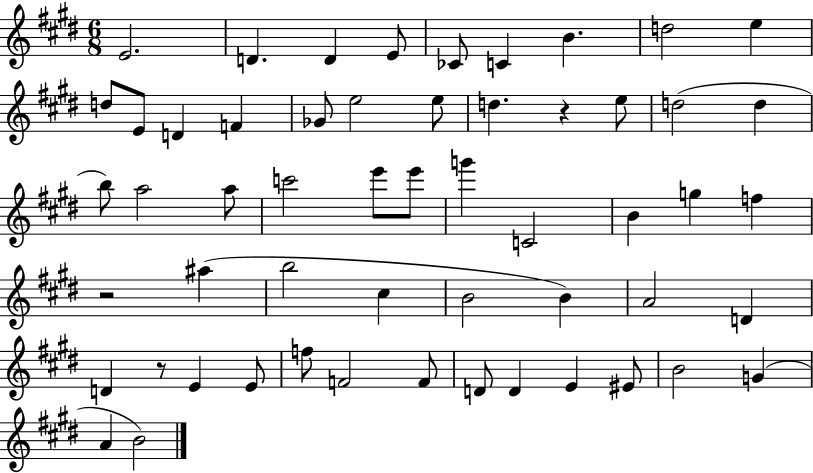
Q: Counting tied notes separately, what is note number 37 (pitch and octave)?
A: A4